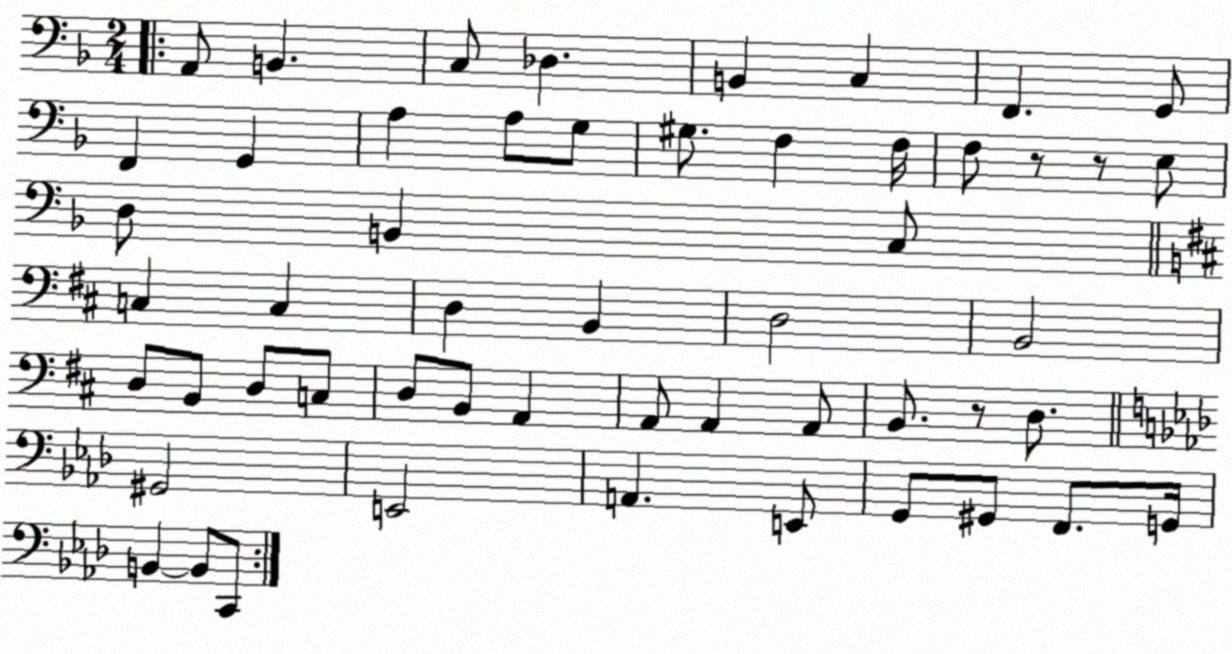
X:1
T:
M:2/4
L:1/8
K:F clef=bass
|: A,, =B,,3 | C, _D,3 | =B,,2 C,2 | F,,3 G,, |
F,,2 G,,2 | A,2 A, G, | ^G,3/2 F,2 F,/2 | F, z z E, |
D, =B,,2 C, ||
K:Bm clef=bass
=C,2 =C,2 | D,2 B,,2 | D,4 | B,,4 |
D, B,, D, =C, | D, B,, A,,2 | A,, A,,2 A,, | B,,3/2 z D,3/2 ||
K:Fm clef=bass
^G,,4 | =E,,4 | =A,,3 =E,, | G,, ^G,, F,,3/2 =G,,/2 |
=B,,2- =B,, C,, :|